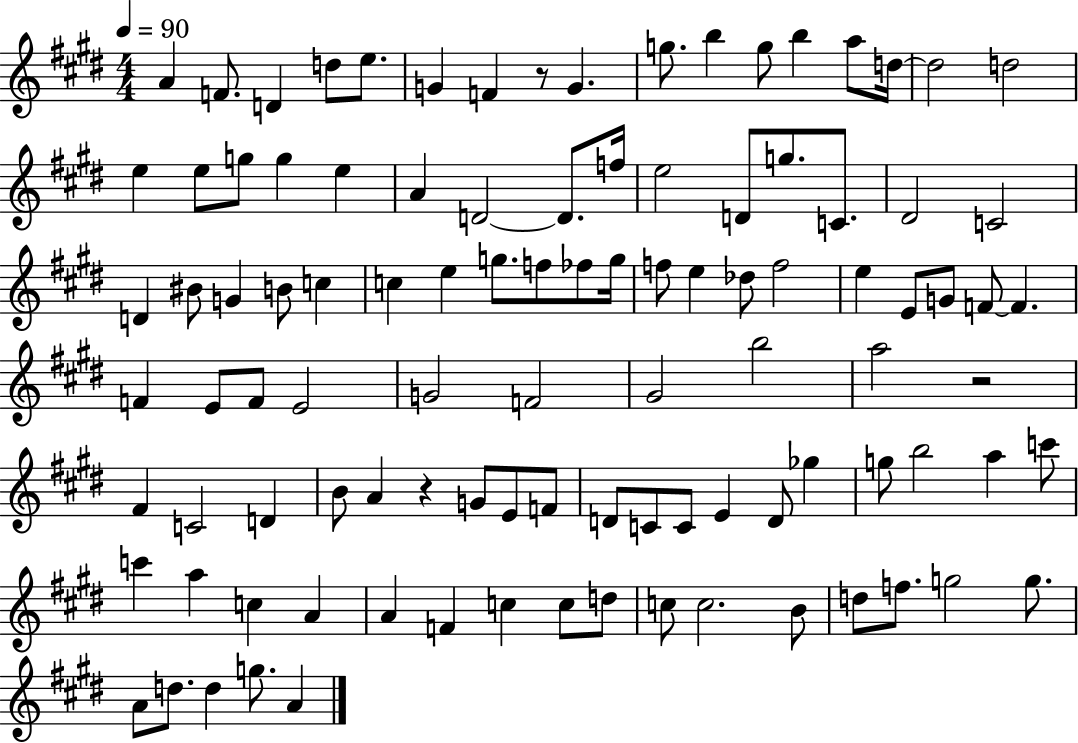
X:1
T:
M:4/4
L:1/8
Q:1/4=90
K:E
A2 =F3/2 =D2 =d e3/2 | =G2 =F2 z =G3 | =g3/2 b2 =g b2 a =d/2- | =d4 =d4 |
e2 e =g =g2 e2 | A2 =D4- =D3/2 =f/2 | e4 =D =g3/2 =C3/2 | D4 =C4 |
=D2 ^B =G2 =B =c2 | =c2 e2 =g3/2 =f _f =g/2 | =f e2 _d =f4 | e2 E =G =F- =F3 |
=F2 E =F E4 | =G4 =F4 | G4 b4 | a4 z4 |
F2 =C4 =D2 | B A2 z2 =G E =F | =D =C =C E2 =D _g2 | =g b4 a2 =c' |
=c'2 a2 =c2 A2 | A2 =F2 =c2 =c =d | =c =c6 B | =d =f3/2 =g4 =g3/2 |
A =d3/2 =d2 =g3/2 A2 |]